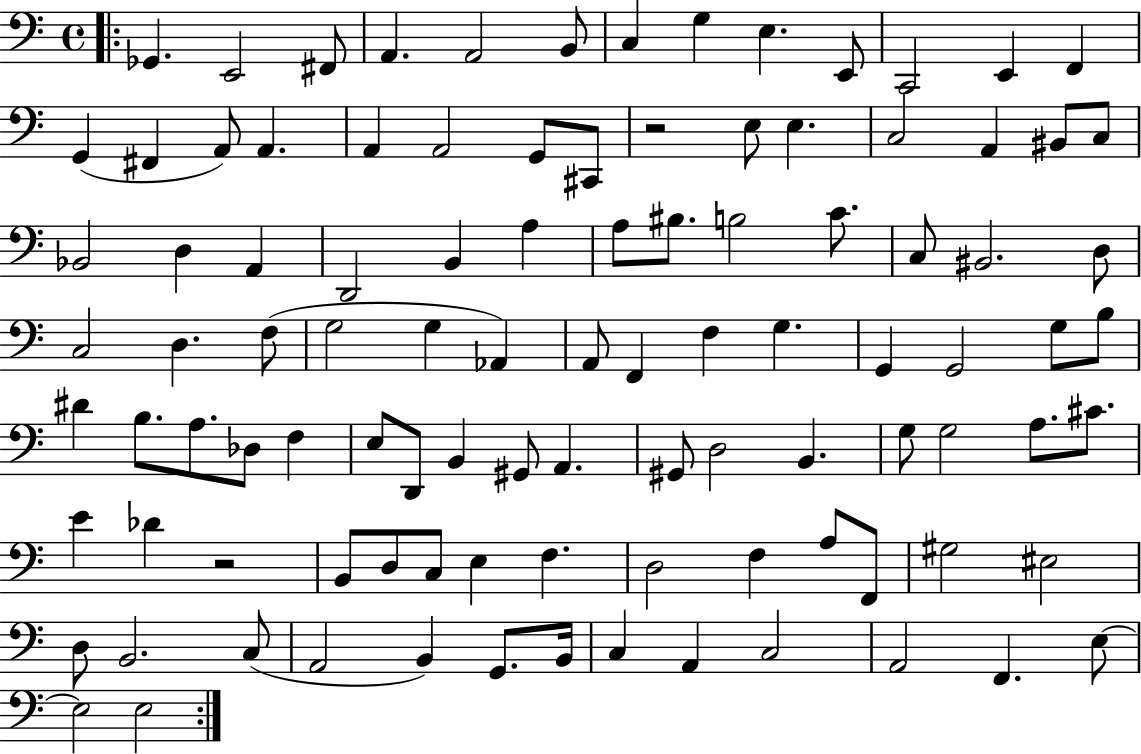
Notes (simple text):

Gb2/q. E2/h F#2/e A2/q. A2/h B2/e C3/q G3/q E3/q. E2/e C2/h E2/q F2/q G2/q F#2/q A2/e A2/q. A2/q A2/h G2/e C#2/e R/h E3/e E3/q. C3/h A2/q B#2/e C3/e Bb2/h D3/q A2/q D2/h B2/q A3/q A3/e B#3/e. B3/h C4/e. C3/e B#2/h. D3/e C3/h D3/q. F3/e G3/h G3/q Ab2/q A2/e F2/q F3/q G3/q. G2/q G2/h G3/e B3/e D#4/q B3/e. A3/e. Db3/e F3/q E3/e D2/e B2/q G#2/e A2/q. G#2/e D3/h B2/q. G3/e G3/h A3/e. C#4/e. E4/q Db4/q R/h B2/e D3/e C3/e E3/q F3/q. D3/h F3/q A3/e F2/e G#3/h E#3/h D3/e B2/h. C3/e A2/h B2/q G2/e. B2/s C3/q A2/q C3/h A2/h F2/q. E3/e E3/h E3/h